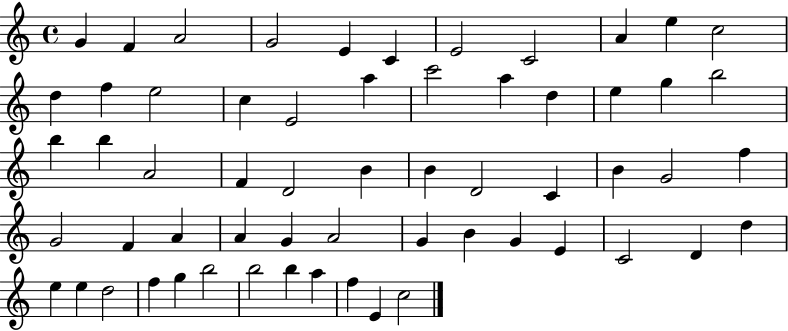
G4/q F4/q A4/h G4/h E4/q C4/q E4/h C4/h A4/q E5/q C5/h D5/q F5/q E5/h C5/q E4/h A5/q C6/h A5/q D5/q E5/q G5/q B5/h B5/q B5/q A4/h F4/q D4/h B4/q B4/q D4/h C4/q B4/q G4/h F5/q G4/h F4/q A4/q A4/q G4/q A4/h G4/q B4/q G4/q E4/q C4/h D4/q D5/q E5/q E5/q D5/h F5/q G5/q B5/h B5/h B5/q A5/q F5/q E4/q C5/h